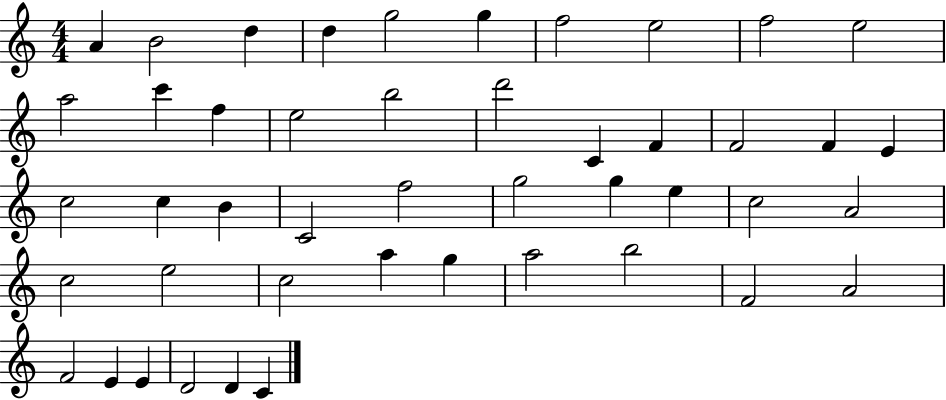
{
  \clef treble
  \numericTimeSignature
  \time 4/4
  \key c \major
  a'4 b'2 d''4 | d''4 g''2 g''4 | f''2 e''2 | f''2 e''2 | \break a''2 c'''4 f''4 | e''2 b''2 | d'''2 c'4 f'4 | f'2 f'4 e'4 | \break c''2 c''4 b'4 | c'2 f''2 | g''2 g''4 e''4 | c''2 a'2 | \break c''2 e''2 | c''2 a''4 g''4 | a''2 b''2 | f'2 a'2 | \break f'2 e'4 e'4 | d'2 d'4 c'4 | \bar "|."
}